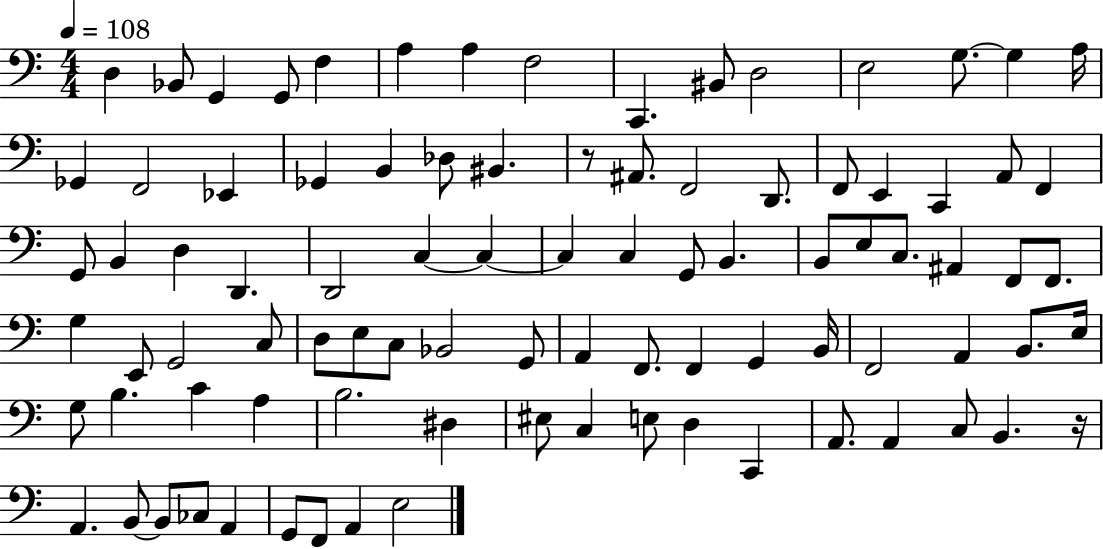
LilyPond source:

{
  \clef bass
  \numericTimeSignature
  \time 4/4
  \key c \major
  \tempo 4 = 108
  d4 bes,8 g,4 g,8 f4 | a4 a4 f2 | c,4. bis,8 d2 | e2 g8.~ g4 a16 | \break ges,4 f,2 ees,4 | ges,4 b,4 des8 bis,4. | r8 ais,8. f,2 d,8. | f,8 e,4 c,4 a,8 f,4 | \break g,8 b,4 d4 d,4. | d,2 c4~ c4~ | c4 c4 g,8 b,4. | b,8 e8 c8. ais,4 f,8 f,8. | \break g4 e,8 g,2 c8 | d8 e8 c8 bes,2 g,8 | a,4 f,8. f,4 g,4 b,16 | f,2 a,4 b,8. e16 | \break g8 b4. c'4 a4 | b2. dis4 | eis8 c4 e8 d4 c,4 | a,8. a,4 c8 b,4. r16 | \break a,4. b,8~ b,8 ces8 a,4 | g,8 f,8 a,4 e2 | \bar "|."
}